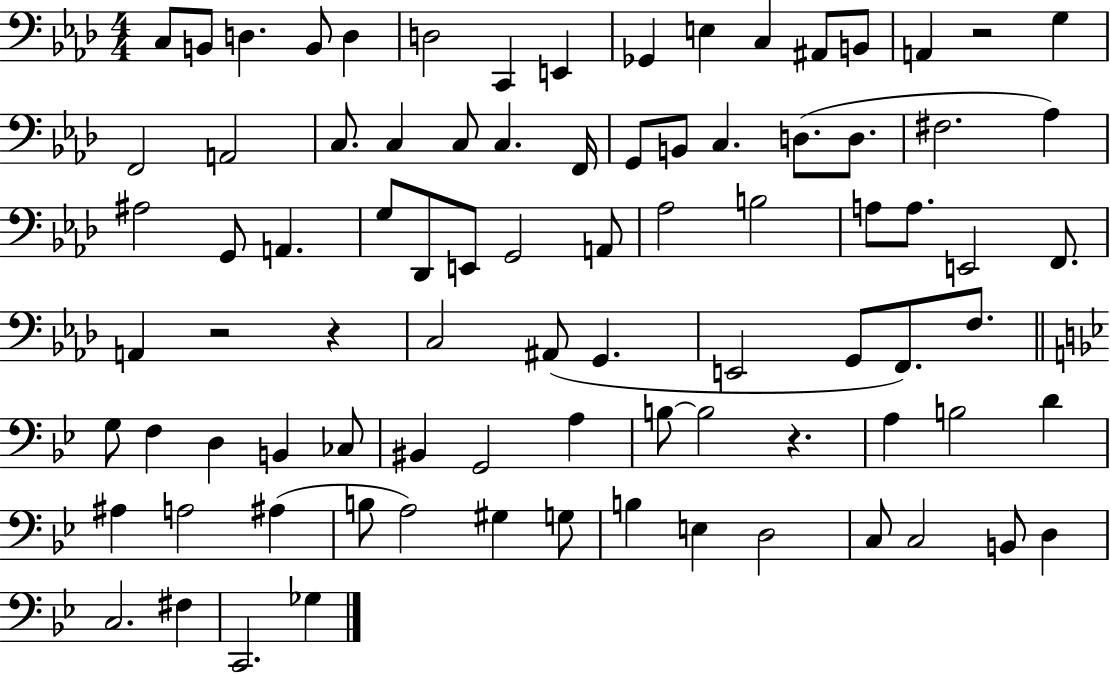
C3/e B2/e D3/q. B2/e D3/q D3/h C2/q E2/q Gb2/q E3/q C3/q A#2/e B2/e A2/q R/h G3/q F2/h A2/h C3/e. C3/q C3/e C3/q. F2/s G2/e B2/e C3/q. D3/e. D3/e. F#3/h. Ab3/q A#3/h G2/e A2/q. G3/e Db2/e E2/e G2/h A2/e Ab3/h B3/h A3/e A3/e. E2/h F2/e. A2/q R/h R/q C3/h A#2/e G2/q. E2/h G2/e F2/e. F3/e. G3/e F3/q D3/q B2/q Cb3/e B#2/q G2/h A3/q B3/e B3/h R/q. A3/q B3/h D4/q A#3/q A3/h A#3/q B3/e A3/h G#3/q G3/e B3/q E3/q D3/h C3/e C3/h B2/e D3/q C3/h. F#3/q C2/h. Gb3/q